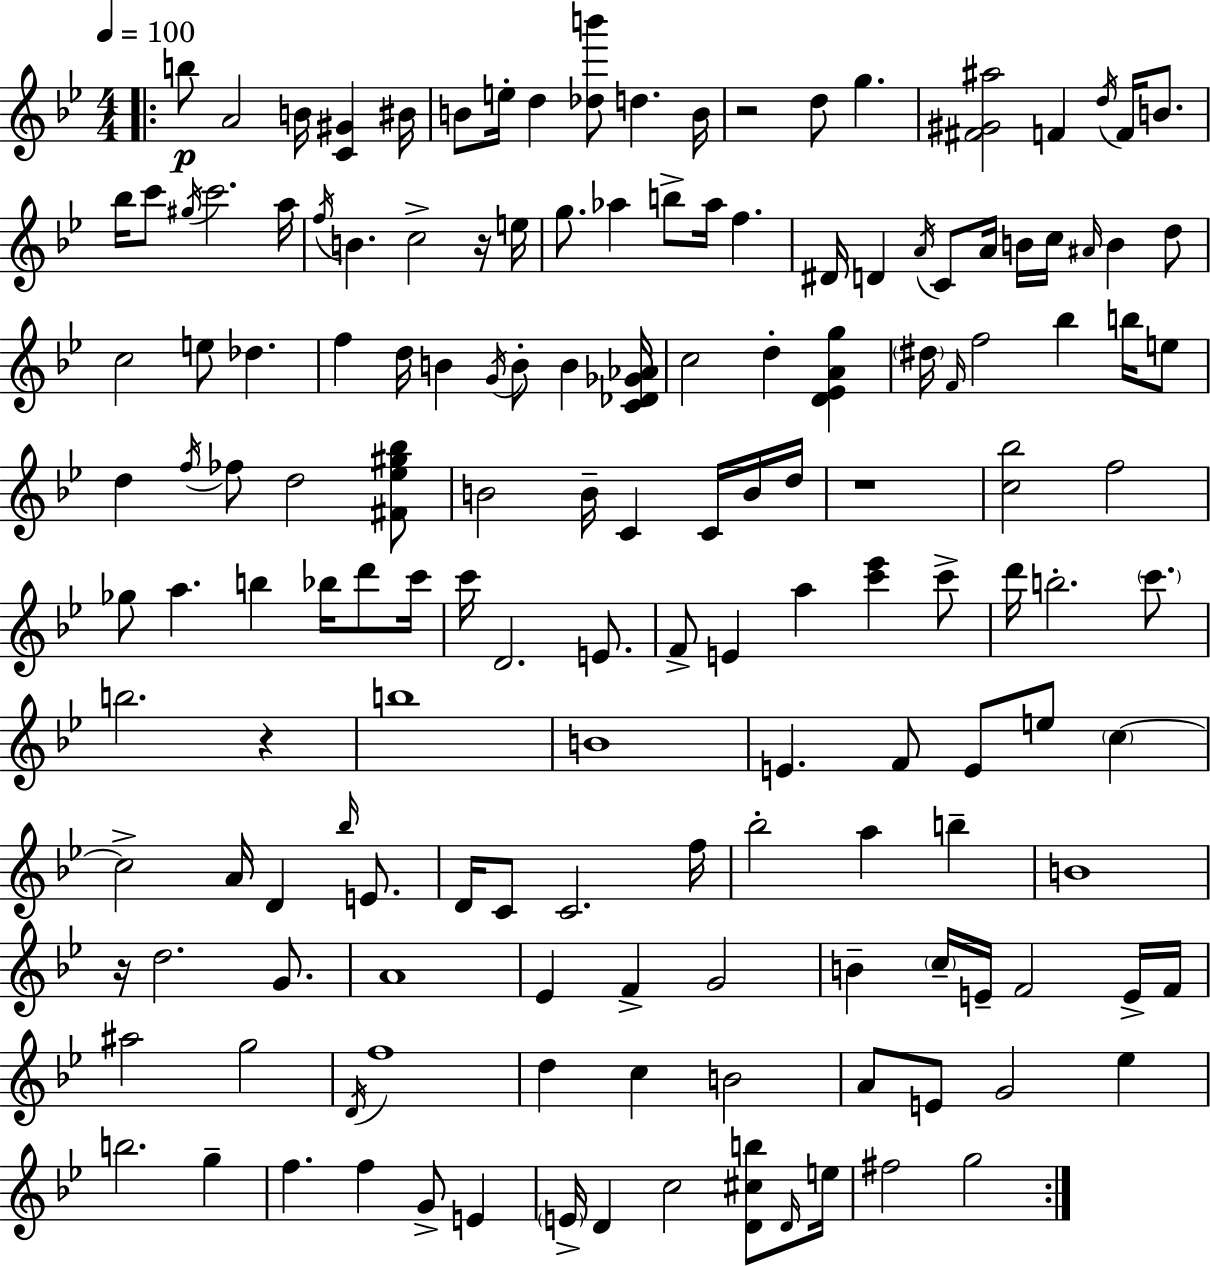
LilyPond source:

{
  \clef treble
  \numericTimeSignature
  \time 4/4
  \key g \minor
  \tempo 4 = 100
  \repeat volta 2 { \bar ".|:" b''8\p a'2 b'16 <c' gis'>4 bis'16 | b'8 e''16-. d''4 <des'' b'''>8 d''4. b'16 | r2 d''8 g''4. | <fis' gis' ais''>2 f'4 \acciaccatura { d''16 } f'16 b'8. | \break bes''16 c'''8 \acciaccatura { gis''16 } c'''2. a''16 | \acciaccatura { f''16 } b'4. c''2-> r16 e''16 | g''8. aes''4 b''8-> aes''16 f''4. | dis'16 d'4 \acciaccatura { a'16 } c'8 a'16 b'16 c''16 \grace { ais'16 } b'4 d''8 | \break c''2 e''8 des''4. | f''4 d''16 b'4 \acciaccatura { g'16 } b'8-. b'4 <c' des' ges' aes'>16 | c''2 d''4-. <d' ees' a' g''>4 | \parenthesize dis''16 \grace { f'16 } f''2 bes''4 b''16 e''8 | \break d''4 \acciaccatura { f''16 } fes''8 d''2 <fis' ees'' gis'' bes''>8 | b'2 b'16-- c'4 c'16 b'16 d''16 | r1 | <c'' bes''>2 f''2 | \break ges''8 a''4. b''4 bes''16 d'''8 c'''16 | c'''16 d'2. e'8. | f'8-> e'4 a''4 <c''' ees'''>4 c'''8-> | d'''16 b''2.-. \parenthesize c'''8. | \break b''2. r4 | b''1 | b'1 | e'4. f'8 e'8 e''8 \parenthesize c''4~ | \break c''2-> a'16 d'4 \grace { bes''16 } e'8. | d'16 c'8 c'2. f''16 | bes''2-. a''4 b''4-- | b'1 | \break r16 d''2. g'8. | a'1 | ees'4 f'4-> g'2 | b'4-- \parenthesize c''16-- e'16-- f'2 e'16-> f'16 | \break ais''2 g''2 | \acciaccatura { d'16 } f''1 | d''4 c''4 b'2 | a'8 e'8 g'2 ees''4 | \break b''2. g''4-- | f''4. f''4 g'8-> e'4 | \parenthesize e'16-> d'4 c''2 <d' cis'' b''>8 \grace { d'16 } e''16 | fis''2 g''2 | \break }
}